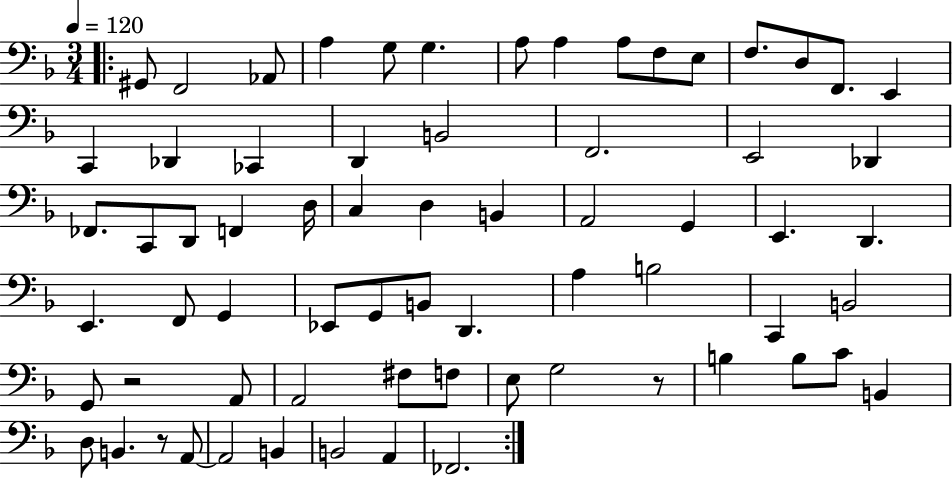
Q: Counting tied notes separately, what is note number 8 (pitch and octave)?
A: A3